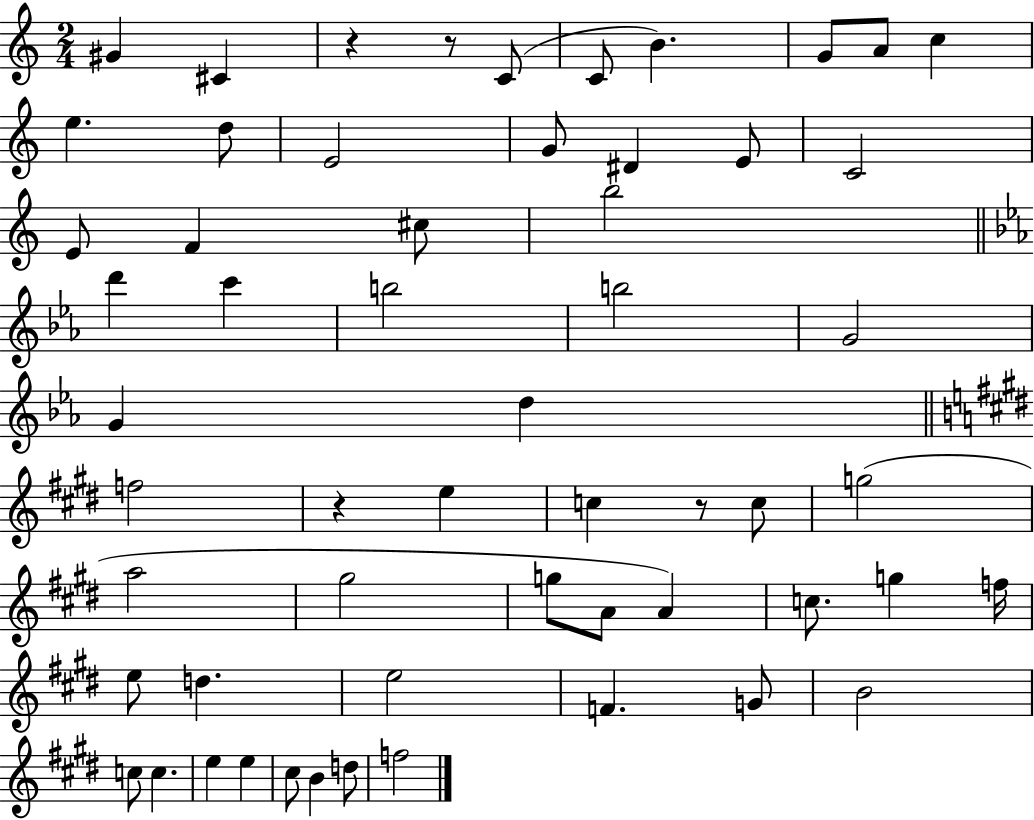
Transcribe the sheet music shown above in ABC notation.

X:1
T:
M:2/4
L:1/8
K:C
^G2 ^C2 | z2 z (C | C B3) | G A c2 |
e3 d | E4 | G ^D2 E | C4 |
E F2 ^c | b4 ||
K:Eb
d'2 c'2 | =b4 | =b4 | G4 |
G2 d2 ||
K:E
=f4 | z2 e2 | =c2 z =c | (=g4 |
a4 | g4 | =g A A2) | =c3/2 =g2 =f/2 |
e =d3 | e4 | =F3 =G | B4 |
=c =c3 | e2 e2 | c B2 =d | =f4 |]